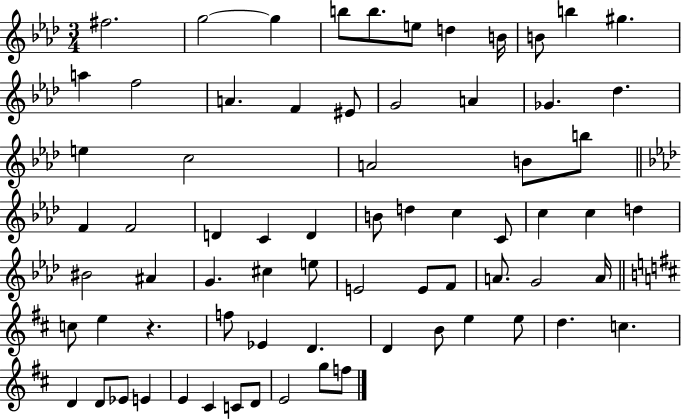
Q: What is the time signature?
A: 3/4